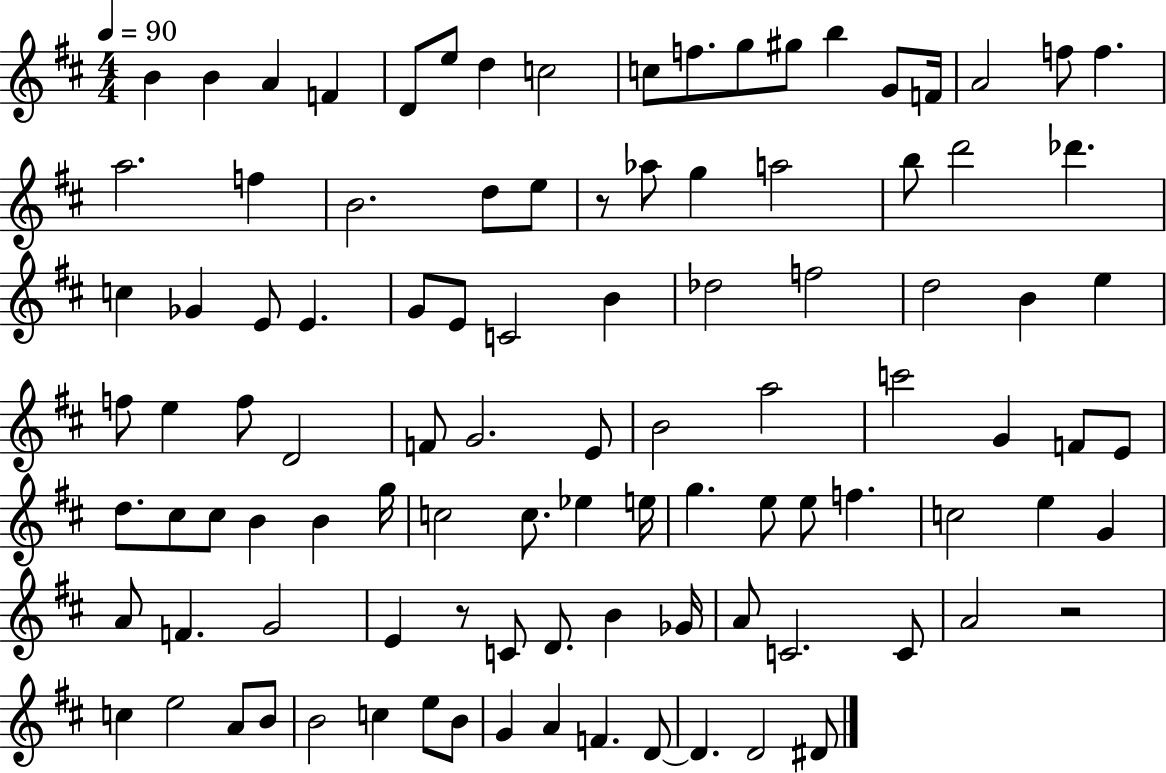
B4/q B4/q A4/q F4/q D4/e E5/e D5/q C5/h C5/e F5/e. G5/e G#5/e B5/q G4/e F4/s A4/h F5/e F5/q. A5/h. F5/q B4/h. D5/e E5/e R/e Ab5/e G5/q A5/h B5/e D6/h Db6/q. C5/q Gb4/q E4/e E4/q. G4/e E4/e C4/h B4/q Db5/h F5/h D5/h B4/q E5/q F5/e E5/q F5/e D4/h F4/e G4/h. E4/e B4/h A5/h C6/h G4/q F4/e E4/e D5/e. C#5/e C#5/e B4/q B4/q G5/s C5/h C5/e. Eb5/q E5/s G5/q. E5/e E5/e F5/q. C5/h E5/q G4/q A4/e F4/q. G4/h E4/q R/e C4/e D4/e. B4/q Gb4/s A4/e C4/h. C4/e A4/h R/h C5/q E5/h A4/e B4/e B4/h C5/q E5/e B4/e G4/q A4/q F4/q. D4/e D4/q. D4/h D#4/e